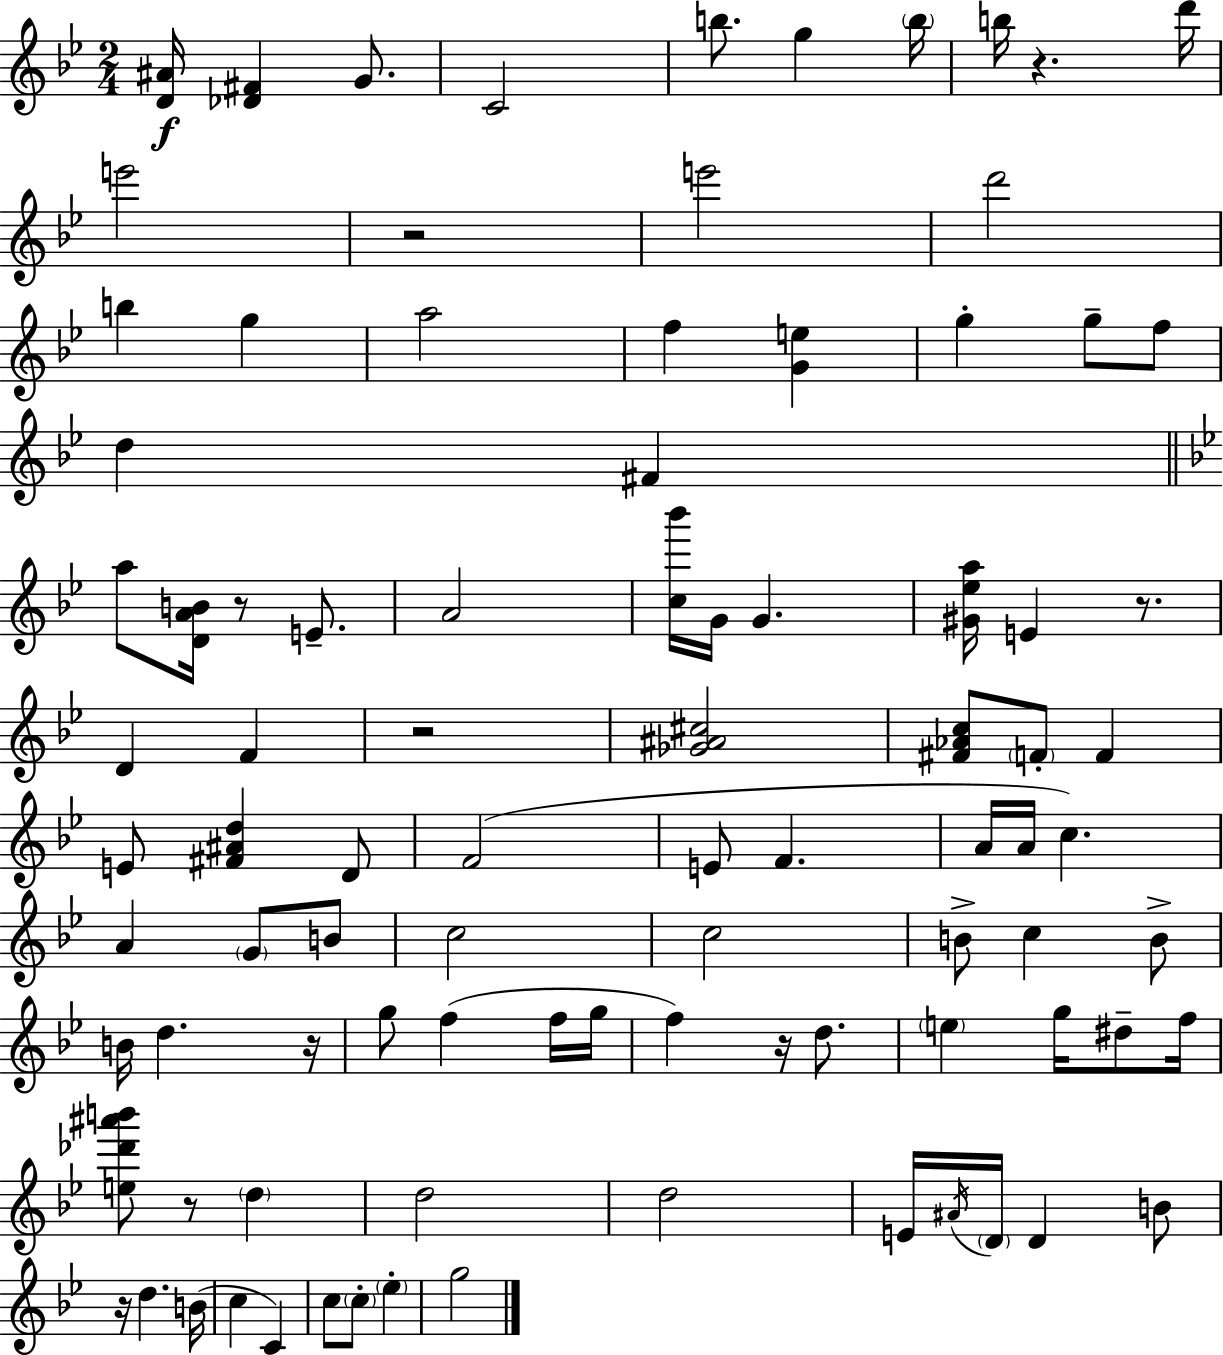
{
  \clef treble
  \numericTimeSignature
  \time 2/4
  \key g \minor
  <d' ais'>16\f <des' fis'>4 g'8. | c'2 | b''8. g''4 \parenthesize b''16 | b''16 r4. d'''16 | \break e'''2 | r2 | e'''2 | d'''2 | \break b''4 g''4 | a''2 | f''4 <g' e''>4 | g''4-. g''8-- f''8 | \break d''4 fis'4 | \bar "||" \break \key g \minor a''8 <d' a' b'>16 r8 e'8.-- | a'2 | <c'' bes'''>16 g'16 g'4. | <gis' ees'' a''>16 e'4 r8. | \break d'4 f'4 | r2 | <ges' ais' cis''>2 | <fis' aes' c''>8 \parenthesize f'8-. f'4 | \break e'8 <fis' ais' d''>4 d'8 | f'2( | e'8 f'4. | a'16 a'16 c''4.) | \break a'4 \parenthesize g'8 b'8 | c''2 | c''2 | b'8-> c''4 b'8-> | \break b'16 d''4. r16 | g''8 f''4( f''16 g''16 | f''4) r16 d''8. | \parenthesize e''4 g''16 dis''8-- f''16 | \break <e'' des''' ais''' b'''>8 r8 \parenthesize d''4 | d''2 | d''2 | e'16 \acciaccatura { ais'16 } \parenthesize d'16 d'4 b'8 | \break r16 d''4. b'16( | c''4 c'4) | c''8 \parenthesize c''8-. \parenthesize ees''4-. | g''2 | \break \bar "|."
}